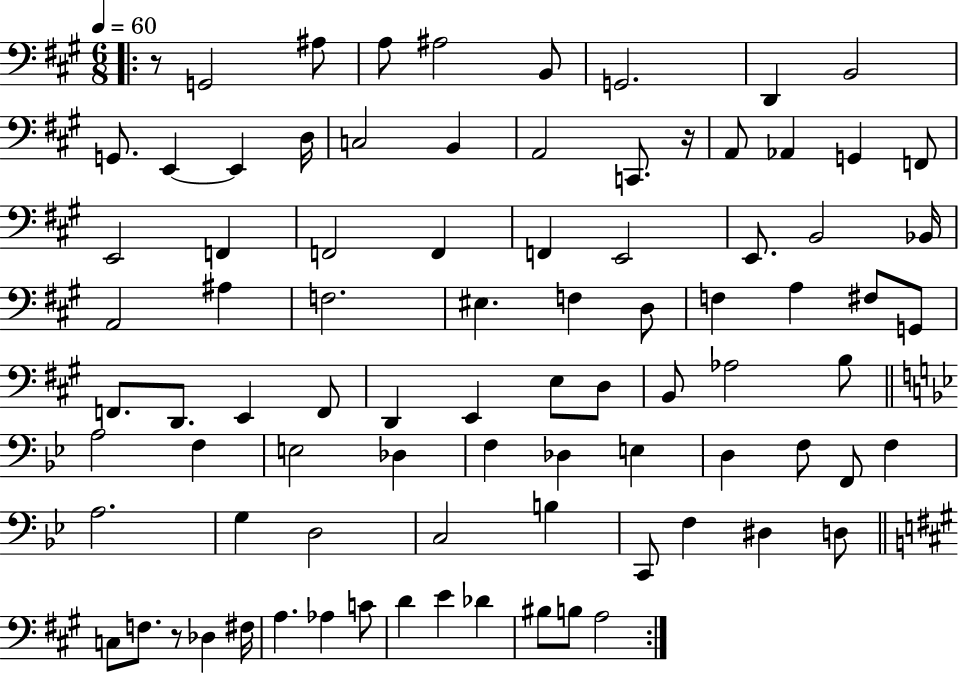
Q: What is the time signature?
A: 6/8